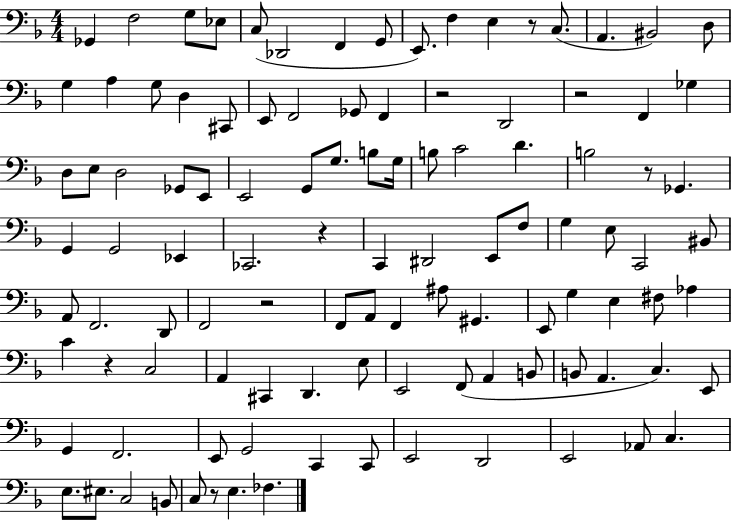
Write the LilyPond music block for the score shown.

{
  \clef bass
  \numericTimeSignature
  \time 4/4
  \key f \major
  ges,4 f2 g8 ees8 | c8( des,2 f,4 g,8 | e,8.) f4 e4 r8 c8.( | a,4. bis,2) d8 | \break g4 a4 g8 d4 cis,8 | e,8 f,2 ges,8 f,4 | r2 d,2 | r2 f,4 ges4 | \break d8 e8 d2 ges,8 e,8 | e,2 g,8 g8. b8 g16 | b8 c'2 d'4. | b2 r8 ges,4. | \break g,4 g,2 ees,4 | ces,2. r4 | c,4 dis,2 e,8 f8 | g4 e8 c,2 bis,8 | \break a,8 f,2. d,8 | f,2 r2 | f,8 a,8 f,4 ais8 gis,4. | e,8 g4 e4 fis8 aes4 | \break c'4 r4 c2 | a,4 cis,4 d,4. e8 | e,2 f,8( a,4 b,8 | b,8 a,4. c4.) e,8 | \break g,4 f,2. | e,8 g,2 c,4 c,8 | e,2 d,2 | e,2 aes,8 c4. | \break e8. eis8. c2 b,8 | c8 r8 e4. fes4. | \bar "|."
}